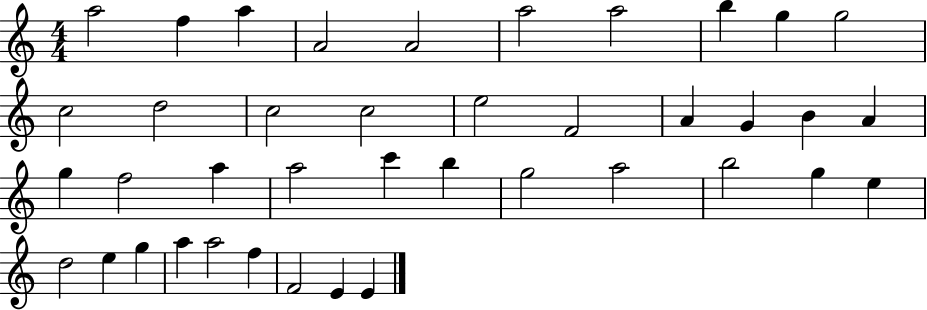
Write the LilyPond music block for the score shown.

{
  \clef treble
  \numericTimeSignature
  \time 4/4
  \key c \major
  a''2 f''4 a''4 | a'2 a'2 | a''2 a''2 | b''4 g''4 g''2 | \break c''2 d''2 | c''2 c''2 | e''2 f'2 | a'4 g'4 b'4 a'4 | \break g''4 f''2 a''4 | a''2 c'''4 b''4 | g''2 a''2 | b''2 g''4 e''4 | \break d''2 e''4 g''4 | a''4 a''2 f''4 | f'2 e'4 e'4 | \bar "|."
}